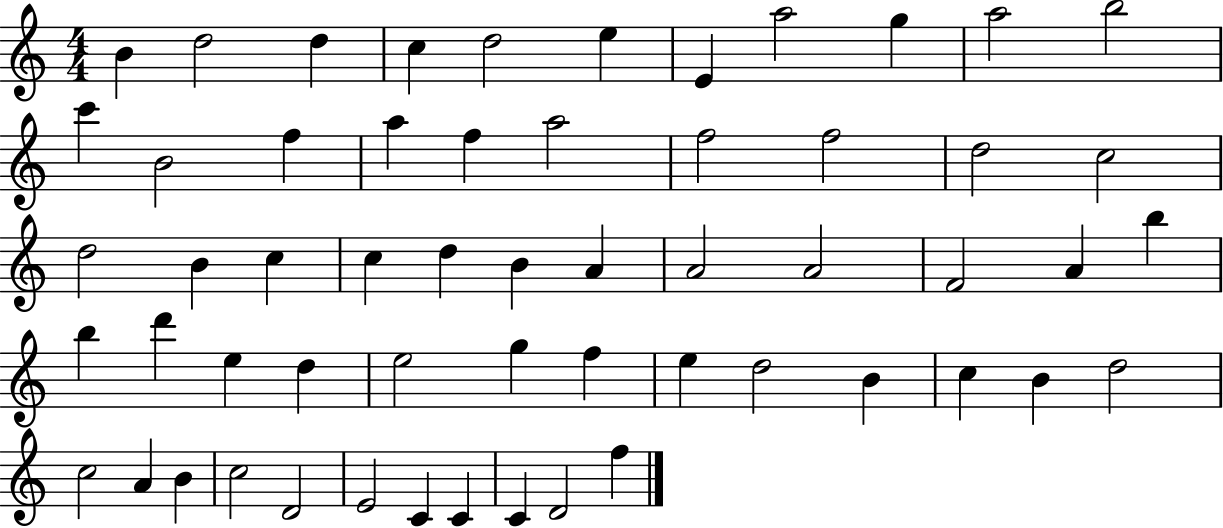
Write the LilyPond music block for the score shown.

{
  \clef treble
  \numericTimeSignature
  \time 4/4
  \key c \major
  b'4 d''2 d''4 | c''4 d''2 e''4 | e'4 a''2 g''4 | a''2 b''2 | \break c'''4 b'2 f''4 | a''4 f''4 a''2 | f''2 f''2 | d''2 c''2 | \break d''2 b'4 c''4 | c''4 d''4 b'4 a'4 | a'2 a'2 | f'2 a'4 b''4 | \break b''4 d'''4 e''4 d''4 | e''2 g''4 f''4 | e''4 d''2 b'4 | c''4 b'4 d''2 | \break c''2 a'4 b'4 | c''2 d'2 | e'2 c'4 c'4 | c'4 d'2 f''4 | \break \bar "|."
}